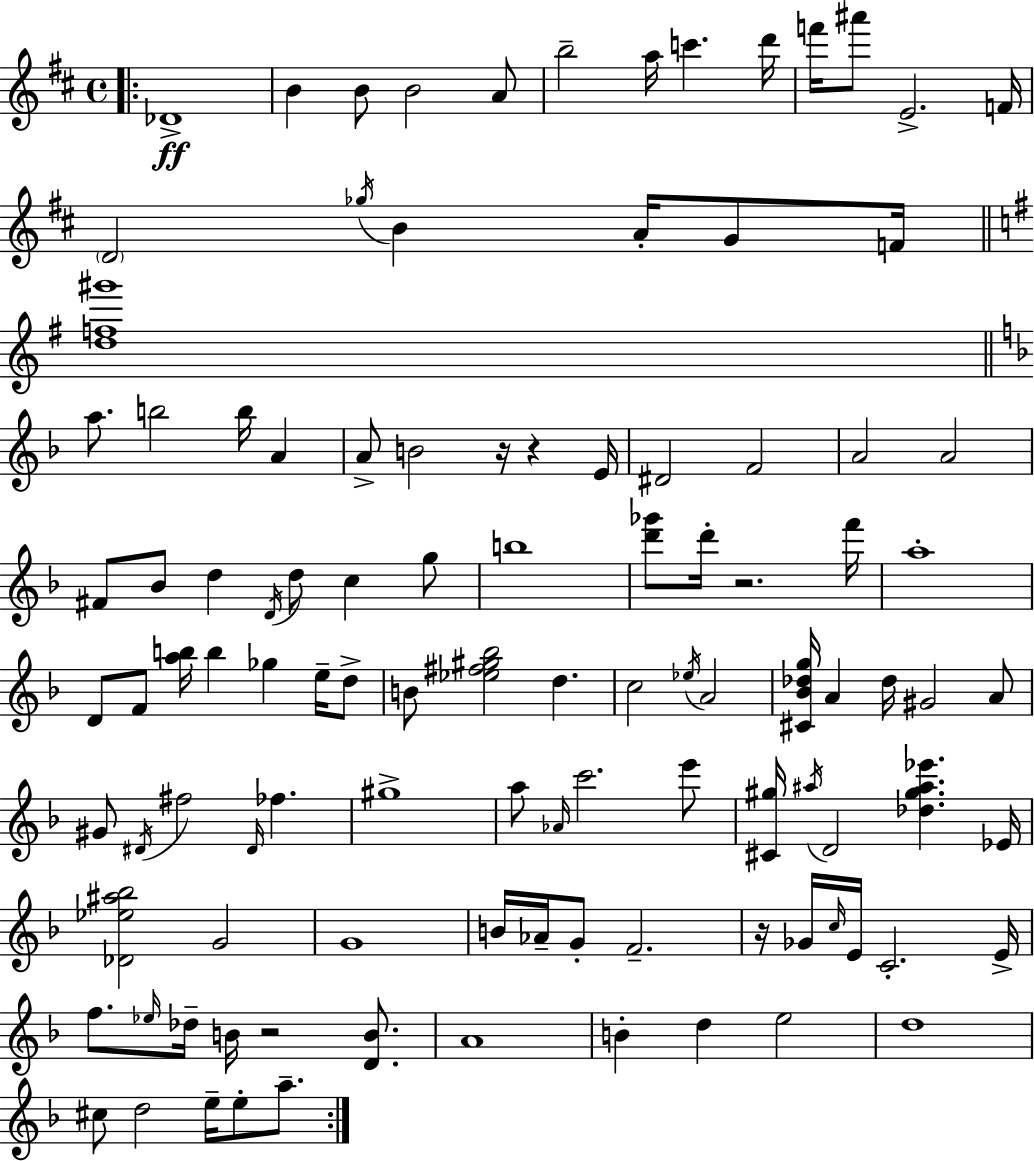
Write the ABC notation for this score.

X:1
T:
M:C
L:1/8
K:D
|: !ff!!accent!_D8 | B2 B B4 A | !tenuto!b4 a/2 =c'3 d'/2 | =f'/2 ^a' !accent!E6 =F/2 |
D4 {/_g/2} B2 .A/2 =G =F/2 ||
K:Em
[d=f^g']8 ||
K:F
a3/2 =b4 =b/2 A2 | !accent!A =B4 z/2 z2 E/2 | ^D4 F4 | A4 A4 |
^F B d2 {/D/2} d c2 g | =b8 | [d'_g'] .d'/2 z6 f'/2 | .a8 |
D F [a=b]/2 =b2 _g2 !tenuto!e/2 !accent!d | =B [_e^f^g_b]4 d3 | c4 {/_e/2} A4 | [^CB_dg]/2 A2 _d/2 ^G4 A |
^G {/^D/2} ^f4 {^D/2} _f3 | !accent!^g8 | a {_A/2} c'6 e' | [^C^g]/2 {/^a/2} D4 [_d^g^a_e']3 _E/2 |
[_D_e^ab]4 G4 | G8 | =B/2 !tenuto!_A/2 .G !tenuto!F6 | z/2 _G/2 {c/2} E/2 .C6 !accent!E/2 |
f3/2 {_e/2} !tenuto!_d/2 =B/2 z4 [=D=B]3/2 | A8 | .=B2 d2 e4 | d8 |
^c d4 !tenuto!e/2 .e !tenuto!a3/2 :|